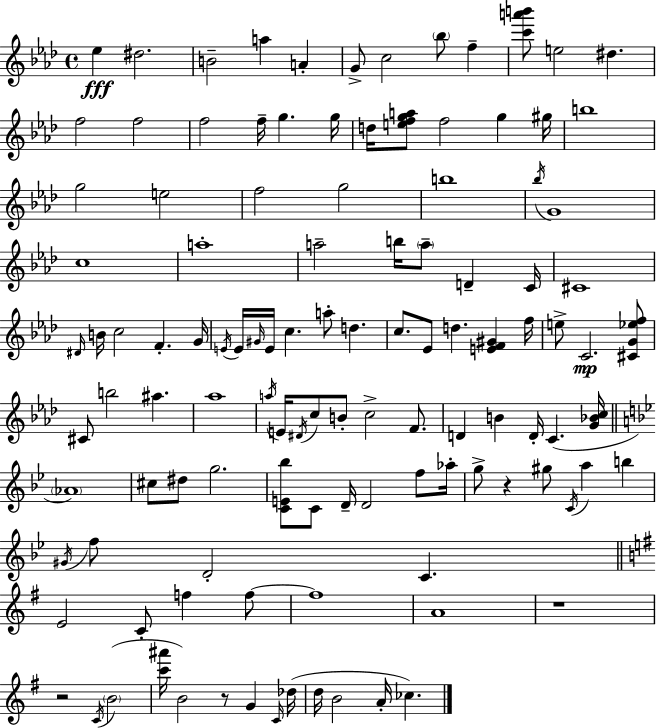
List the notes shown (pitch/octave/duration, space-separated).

Eb5/q D#5/h. B4/h A5/q A4/q G4/e C5/h Bb5/e F5/q [C6,A6,B6]/e E5/h D#5/q. F5/h F5/h F5/h F5/s G5/q. G5/s D5/s [E5,F5,G5,A5]/e F5/h G5/q G#5/s B5/w G5/h E5/h F5/h G5/h B5/w {Bb5/s} G4/w C5/w A5/w A5/h B5/s A5/e D4/q C4/s C#4/w {D#4/s} B4/s C5/h F4/q. G4/s {E4/s} E4/s {G#4/s} E4/s C5/q. A5/e D5/q. C5/e. Eb4/e D5/q. [E4,F4,G#4]/q F5/s E5/e C4/h. [C#4,G4,Eb5,F5]/e C#4/e B5/h A#5/q. Ab5/w {A5/s} E4/s {D#4/s} C5/e B4/e C5/h F4/e. D4/q B4/q D4/s C4/q. [G4,Bb4,C5]/s Ab4/w C#5/e D#5/e G5/h. [C4,E4,Bb5]/e C4/e D4/s D4/h F5/e Ab5/s G5/e R/q G#5/e {C4/s} A5/q B5/q {G#4/s} F5/e D4/h C4/q. E4/h C4/e F5/q F5/e F5/w A4/w R/w R/h {C4/s} B4/h [C6,A#6]/s B4/h R/e G4/q {C4/s} Db5/s D5/s B4/h A4/s Cb5/q.